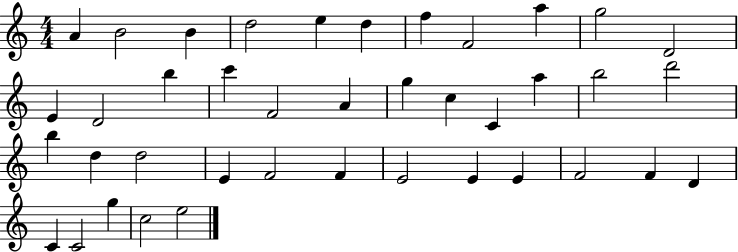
A4/q B4/h B4/q D5/h E5/q D5/q F5/q F4/h A5/q G5/h D4/h E4/q D4/h B5/q C6/q F4/h A4/q G5/q C5/q C4/q A5/q B5/h D6/h B5/q D5/q D5/h E4/q F4/h F4/q E4/h E4/q E4/q F4/h F4/q D4/q C4/q C4/h G5/q C5/h E5/h